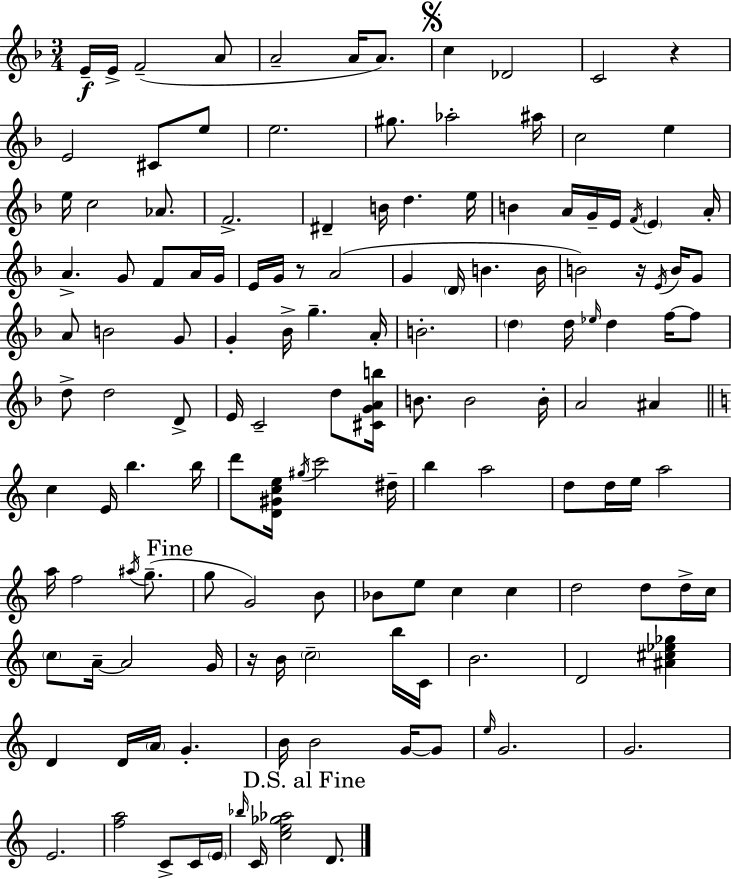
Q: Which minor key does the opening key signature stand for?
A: D minor